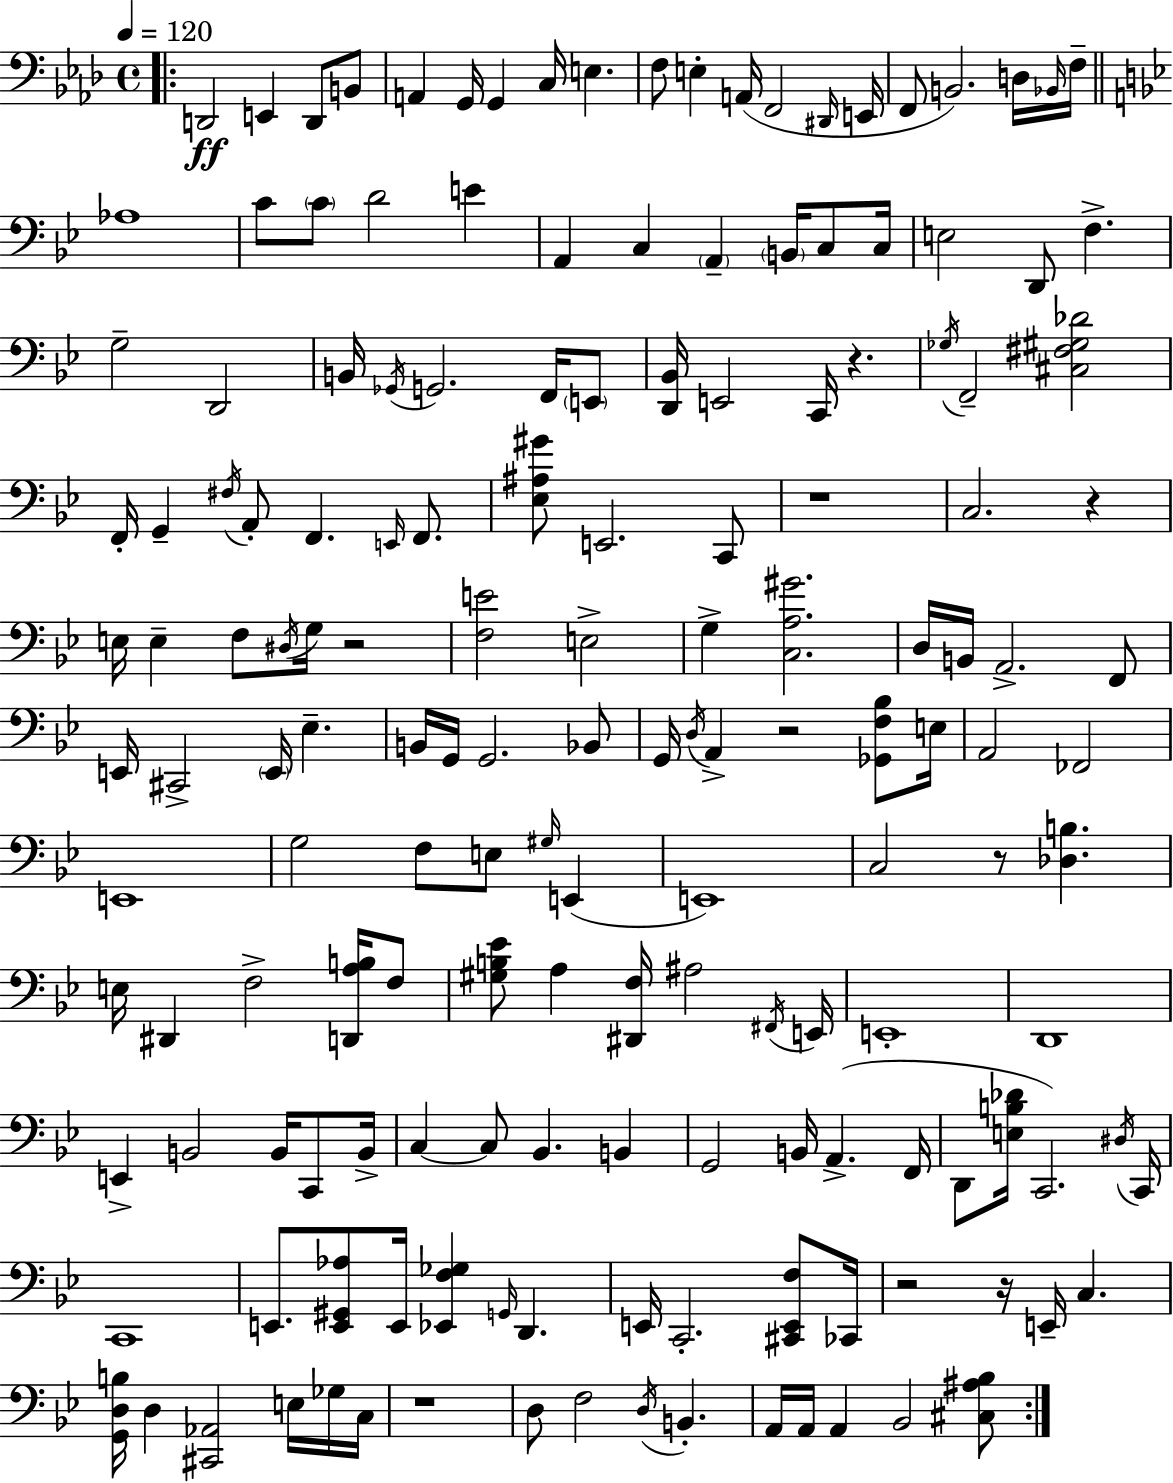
X:1
T:
M:C
L:1/8
Q:1/4=120
K:Ab clef=bass
|: !ff!=D,,4 =E,,2 =D,, =B,, | =A,,2 G,,/2 G,,2 C,/2 =E,3 | F, .=E,2 (=A,,/2 F,,4 {^D,,/2} =E,,/2 | F,, =B,,6) =D,/2 {_B,,/2} !tenuto!F,/2 ||
K:Bb clef=bass
_A,8 | C C D4 =E2 | A,,2 C,2 !tenuto!A,,2 =B,,/2 C, C,/2 | =E,4 D,, !accent!F,3 |
!tenuto!G,4 D,,4 | =B,,/2 {/_G,,/2} =G,,6 F,,/2 =E,, | [D,,B,,]/2 =E,,4 C,,/2 z3 | {/_G,/2} !tenuto!F,,4 [^C,^F,^G,_D]4 |
.F,,/2 !tenuto!G,,2 {/^F,/2} .A,, =F,,3 {=E,,/2} =F,,3/2 | [E,^A,^G] =E,,6 C,, | z8 | C,6 z2 |
=E,/2 !tenuto!=E,2 F, {/^D,/2} G,/2 z4 | [F,=E]4 !accent!=E,4 | !accent!G,2 [C,A,^G]6 | D,/2 =B,,/2 !accent!A,,6 F,, |
=E,,/2 !accent!^C,,4 =E,,/2 !tenuto!_E,3 | =B,,/2 G,,/2 G,,6 _B,, | G,,/2 {/D,/2} !accent!A,,2 z4 [_G,,F,B,] =E,/2 | A,,4 _F,,4 |
=E,,8 | G,4 F, =E, {^G,/2} (=E,,2 | =E,,8) | C,4 z [_D,=B,]3 |
=E,/2 ^D,,2 !accent!F,4 [=D,,A,=B,]/2 F, | [^G,=B,E] A,2 [^D,,F,]/2 ^A,4 {/^F,,/2} =E,,/2 | .=E,,8 | D,,8 |
!accent!=E,,2 =B,,4 =B,,/2 C,, !accent!=B,,/2 | C,2- C, B,,3 =B,,2 | G,,4 =B,,/2 (!accent!A,,3 F,,/2 | D,, [=E,=B,_D]/2 C,,6) {/^D,/2} C,,/2 |
C,,8 | =E,,3/2 [=E,,^G,,_A,] =E,,/2 [_E,,F,_G,]2 {=G,,/2} D,,3 | =E,,/2 .C,,6 [^C,,=E,,F,] _C,,/2 | z4 z/2 !tenuto!=E,,/2 C,3 |
[G,,D,=B,]/2 D,2 [^C,,_A,,]4 =E,/2 _G,/2 =C,/2 | z8 | D, F,4 {/D,/2} .=B,,3 | A,,/2 A,,/2 A,,2 B,,4 [^C,^A,B,] :|